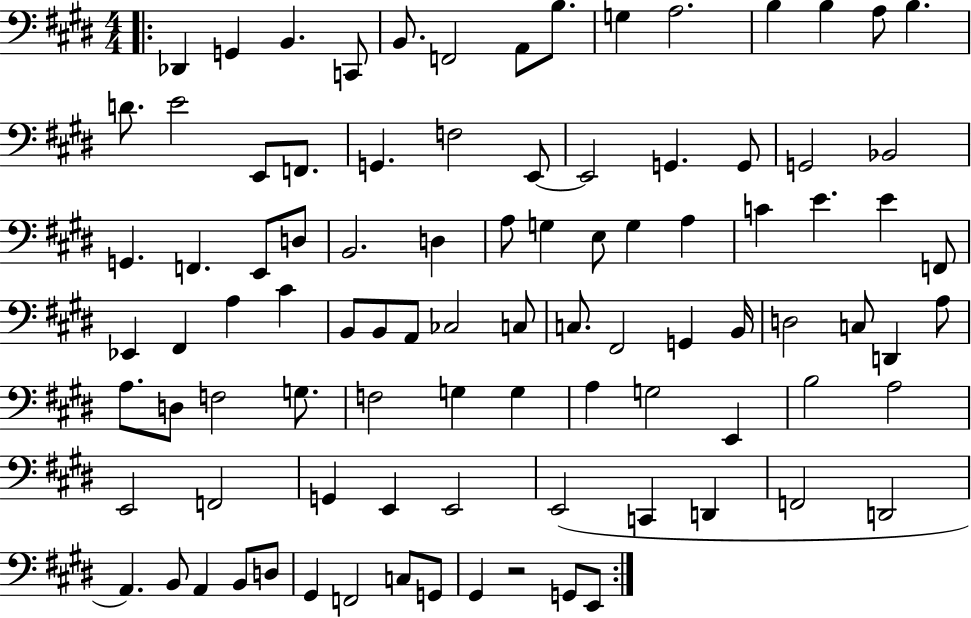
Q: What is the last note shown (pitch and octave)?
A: E2